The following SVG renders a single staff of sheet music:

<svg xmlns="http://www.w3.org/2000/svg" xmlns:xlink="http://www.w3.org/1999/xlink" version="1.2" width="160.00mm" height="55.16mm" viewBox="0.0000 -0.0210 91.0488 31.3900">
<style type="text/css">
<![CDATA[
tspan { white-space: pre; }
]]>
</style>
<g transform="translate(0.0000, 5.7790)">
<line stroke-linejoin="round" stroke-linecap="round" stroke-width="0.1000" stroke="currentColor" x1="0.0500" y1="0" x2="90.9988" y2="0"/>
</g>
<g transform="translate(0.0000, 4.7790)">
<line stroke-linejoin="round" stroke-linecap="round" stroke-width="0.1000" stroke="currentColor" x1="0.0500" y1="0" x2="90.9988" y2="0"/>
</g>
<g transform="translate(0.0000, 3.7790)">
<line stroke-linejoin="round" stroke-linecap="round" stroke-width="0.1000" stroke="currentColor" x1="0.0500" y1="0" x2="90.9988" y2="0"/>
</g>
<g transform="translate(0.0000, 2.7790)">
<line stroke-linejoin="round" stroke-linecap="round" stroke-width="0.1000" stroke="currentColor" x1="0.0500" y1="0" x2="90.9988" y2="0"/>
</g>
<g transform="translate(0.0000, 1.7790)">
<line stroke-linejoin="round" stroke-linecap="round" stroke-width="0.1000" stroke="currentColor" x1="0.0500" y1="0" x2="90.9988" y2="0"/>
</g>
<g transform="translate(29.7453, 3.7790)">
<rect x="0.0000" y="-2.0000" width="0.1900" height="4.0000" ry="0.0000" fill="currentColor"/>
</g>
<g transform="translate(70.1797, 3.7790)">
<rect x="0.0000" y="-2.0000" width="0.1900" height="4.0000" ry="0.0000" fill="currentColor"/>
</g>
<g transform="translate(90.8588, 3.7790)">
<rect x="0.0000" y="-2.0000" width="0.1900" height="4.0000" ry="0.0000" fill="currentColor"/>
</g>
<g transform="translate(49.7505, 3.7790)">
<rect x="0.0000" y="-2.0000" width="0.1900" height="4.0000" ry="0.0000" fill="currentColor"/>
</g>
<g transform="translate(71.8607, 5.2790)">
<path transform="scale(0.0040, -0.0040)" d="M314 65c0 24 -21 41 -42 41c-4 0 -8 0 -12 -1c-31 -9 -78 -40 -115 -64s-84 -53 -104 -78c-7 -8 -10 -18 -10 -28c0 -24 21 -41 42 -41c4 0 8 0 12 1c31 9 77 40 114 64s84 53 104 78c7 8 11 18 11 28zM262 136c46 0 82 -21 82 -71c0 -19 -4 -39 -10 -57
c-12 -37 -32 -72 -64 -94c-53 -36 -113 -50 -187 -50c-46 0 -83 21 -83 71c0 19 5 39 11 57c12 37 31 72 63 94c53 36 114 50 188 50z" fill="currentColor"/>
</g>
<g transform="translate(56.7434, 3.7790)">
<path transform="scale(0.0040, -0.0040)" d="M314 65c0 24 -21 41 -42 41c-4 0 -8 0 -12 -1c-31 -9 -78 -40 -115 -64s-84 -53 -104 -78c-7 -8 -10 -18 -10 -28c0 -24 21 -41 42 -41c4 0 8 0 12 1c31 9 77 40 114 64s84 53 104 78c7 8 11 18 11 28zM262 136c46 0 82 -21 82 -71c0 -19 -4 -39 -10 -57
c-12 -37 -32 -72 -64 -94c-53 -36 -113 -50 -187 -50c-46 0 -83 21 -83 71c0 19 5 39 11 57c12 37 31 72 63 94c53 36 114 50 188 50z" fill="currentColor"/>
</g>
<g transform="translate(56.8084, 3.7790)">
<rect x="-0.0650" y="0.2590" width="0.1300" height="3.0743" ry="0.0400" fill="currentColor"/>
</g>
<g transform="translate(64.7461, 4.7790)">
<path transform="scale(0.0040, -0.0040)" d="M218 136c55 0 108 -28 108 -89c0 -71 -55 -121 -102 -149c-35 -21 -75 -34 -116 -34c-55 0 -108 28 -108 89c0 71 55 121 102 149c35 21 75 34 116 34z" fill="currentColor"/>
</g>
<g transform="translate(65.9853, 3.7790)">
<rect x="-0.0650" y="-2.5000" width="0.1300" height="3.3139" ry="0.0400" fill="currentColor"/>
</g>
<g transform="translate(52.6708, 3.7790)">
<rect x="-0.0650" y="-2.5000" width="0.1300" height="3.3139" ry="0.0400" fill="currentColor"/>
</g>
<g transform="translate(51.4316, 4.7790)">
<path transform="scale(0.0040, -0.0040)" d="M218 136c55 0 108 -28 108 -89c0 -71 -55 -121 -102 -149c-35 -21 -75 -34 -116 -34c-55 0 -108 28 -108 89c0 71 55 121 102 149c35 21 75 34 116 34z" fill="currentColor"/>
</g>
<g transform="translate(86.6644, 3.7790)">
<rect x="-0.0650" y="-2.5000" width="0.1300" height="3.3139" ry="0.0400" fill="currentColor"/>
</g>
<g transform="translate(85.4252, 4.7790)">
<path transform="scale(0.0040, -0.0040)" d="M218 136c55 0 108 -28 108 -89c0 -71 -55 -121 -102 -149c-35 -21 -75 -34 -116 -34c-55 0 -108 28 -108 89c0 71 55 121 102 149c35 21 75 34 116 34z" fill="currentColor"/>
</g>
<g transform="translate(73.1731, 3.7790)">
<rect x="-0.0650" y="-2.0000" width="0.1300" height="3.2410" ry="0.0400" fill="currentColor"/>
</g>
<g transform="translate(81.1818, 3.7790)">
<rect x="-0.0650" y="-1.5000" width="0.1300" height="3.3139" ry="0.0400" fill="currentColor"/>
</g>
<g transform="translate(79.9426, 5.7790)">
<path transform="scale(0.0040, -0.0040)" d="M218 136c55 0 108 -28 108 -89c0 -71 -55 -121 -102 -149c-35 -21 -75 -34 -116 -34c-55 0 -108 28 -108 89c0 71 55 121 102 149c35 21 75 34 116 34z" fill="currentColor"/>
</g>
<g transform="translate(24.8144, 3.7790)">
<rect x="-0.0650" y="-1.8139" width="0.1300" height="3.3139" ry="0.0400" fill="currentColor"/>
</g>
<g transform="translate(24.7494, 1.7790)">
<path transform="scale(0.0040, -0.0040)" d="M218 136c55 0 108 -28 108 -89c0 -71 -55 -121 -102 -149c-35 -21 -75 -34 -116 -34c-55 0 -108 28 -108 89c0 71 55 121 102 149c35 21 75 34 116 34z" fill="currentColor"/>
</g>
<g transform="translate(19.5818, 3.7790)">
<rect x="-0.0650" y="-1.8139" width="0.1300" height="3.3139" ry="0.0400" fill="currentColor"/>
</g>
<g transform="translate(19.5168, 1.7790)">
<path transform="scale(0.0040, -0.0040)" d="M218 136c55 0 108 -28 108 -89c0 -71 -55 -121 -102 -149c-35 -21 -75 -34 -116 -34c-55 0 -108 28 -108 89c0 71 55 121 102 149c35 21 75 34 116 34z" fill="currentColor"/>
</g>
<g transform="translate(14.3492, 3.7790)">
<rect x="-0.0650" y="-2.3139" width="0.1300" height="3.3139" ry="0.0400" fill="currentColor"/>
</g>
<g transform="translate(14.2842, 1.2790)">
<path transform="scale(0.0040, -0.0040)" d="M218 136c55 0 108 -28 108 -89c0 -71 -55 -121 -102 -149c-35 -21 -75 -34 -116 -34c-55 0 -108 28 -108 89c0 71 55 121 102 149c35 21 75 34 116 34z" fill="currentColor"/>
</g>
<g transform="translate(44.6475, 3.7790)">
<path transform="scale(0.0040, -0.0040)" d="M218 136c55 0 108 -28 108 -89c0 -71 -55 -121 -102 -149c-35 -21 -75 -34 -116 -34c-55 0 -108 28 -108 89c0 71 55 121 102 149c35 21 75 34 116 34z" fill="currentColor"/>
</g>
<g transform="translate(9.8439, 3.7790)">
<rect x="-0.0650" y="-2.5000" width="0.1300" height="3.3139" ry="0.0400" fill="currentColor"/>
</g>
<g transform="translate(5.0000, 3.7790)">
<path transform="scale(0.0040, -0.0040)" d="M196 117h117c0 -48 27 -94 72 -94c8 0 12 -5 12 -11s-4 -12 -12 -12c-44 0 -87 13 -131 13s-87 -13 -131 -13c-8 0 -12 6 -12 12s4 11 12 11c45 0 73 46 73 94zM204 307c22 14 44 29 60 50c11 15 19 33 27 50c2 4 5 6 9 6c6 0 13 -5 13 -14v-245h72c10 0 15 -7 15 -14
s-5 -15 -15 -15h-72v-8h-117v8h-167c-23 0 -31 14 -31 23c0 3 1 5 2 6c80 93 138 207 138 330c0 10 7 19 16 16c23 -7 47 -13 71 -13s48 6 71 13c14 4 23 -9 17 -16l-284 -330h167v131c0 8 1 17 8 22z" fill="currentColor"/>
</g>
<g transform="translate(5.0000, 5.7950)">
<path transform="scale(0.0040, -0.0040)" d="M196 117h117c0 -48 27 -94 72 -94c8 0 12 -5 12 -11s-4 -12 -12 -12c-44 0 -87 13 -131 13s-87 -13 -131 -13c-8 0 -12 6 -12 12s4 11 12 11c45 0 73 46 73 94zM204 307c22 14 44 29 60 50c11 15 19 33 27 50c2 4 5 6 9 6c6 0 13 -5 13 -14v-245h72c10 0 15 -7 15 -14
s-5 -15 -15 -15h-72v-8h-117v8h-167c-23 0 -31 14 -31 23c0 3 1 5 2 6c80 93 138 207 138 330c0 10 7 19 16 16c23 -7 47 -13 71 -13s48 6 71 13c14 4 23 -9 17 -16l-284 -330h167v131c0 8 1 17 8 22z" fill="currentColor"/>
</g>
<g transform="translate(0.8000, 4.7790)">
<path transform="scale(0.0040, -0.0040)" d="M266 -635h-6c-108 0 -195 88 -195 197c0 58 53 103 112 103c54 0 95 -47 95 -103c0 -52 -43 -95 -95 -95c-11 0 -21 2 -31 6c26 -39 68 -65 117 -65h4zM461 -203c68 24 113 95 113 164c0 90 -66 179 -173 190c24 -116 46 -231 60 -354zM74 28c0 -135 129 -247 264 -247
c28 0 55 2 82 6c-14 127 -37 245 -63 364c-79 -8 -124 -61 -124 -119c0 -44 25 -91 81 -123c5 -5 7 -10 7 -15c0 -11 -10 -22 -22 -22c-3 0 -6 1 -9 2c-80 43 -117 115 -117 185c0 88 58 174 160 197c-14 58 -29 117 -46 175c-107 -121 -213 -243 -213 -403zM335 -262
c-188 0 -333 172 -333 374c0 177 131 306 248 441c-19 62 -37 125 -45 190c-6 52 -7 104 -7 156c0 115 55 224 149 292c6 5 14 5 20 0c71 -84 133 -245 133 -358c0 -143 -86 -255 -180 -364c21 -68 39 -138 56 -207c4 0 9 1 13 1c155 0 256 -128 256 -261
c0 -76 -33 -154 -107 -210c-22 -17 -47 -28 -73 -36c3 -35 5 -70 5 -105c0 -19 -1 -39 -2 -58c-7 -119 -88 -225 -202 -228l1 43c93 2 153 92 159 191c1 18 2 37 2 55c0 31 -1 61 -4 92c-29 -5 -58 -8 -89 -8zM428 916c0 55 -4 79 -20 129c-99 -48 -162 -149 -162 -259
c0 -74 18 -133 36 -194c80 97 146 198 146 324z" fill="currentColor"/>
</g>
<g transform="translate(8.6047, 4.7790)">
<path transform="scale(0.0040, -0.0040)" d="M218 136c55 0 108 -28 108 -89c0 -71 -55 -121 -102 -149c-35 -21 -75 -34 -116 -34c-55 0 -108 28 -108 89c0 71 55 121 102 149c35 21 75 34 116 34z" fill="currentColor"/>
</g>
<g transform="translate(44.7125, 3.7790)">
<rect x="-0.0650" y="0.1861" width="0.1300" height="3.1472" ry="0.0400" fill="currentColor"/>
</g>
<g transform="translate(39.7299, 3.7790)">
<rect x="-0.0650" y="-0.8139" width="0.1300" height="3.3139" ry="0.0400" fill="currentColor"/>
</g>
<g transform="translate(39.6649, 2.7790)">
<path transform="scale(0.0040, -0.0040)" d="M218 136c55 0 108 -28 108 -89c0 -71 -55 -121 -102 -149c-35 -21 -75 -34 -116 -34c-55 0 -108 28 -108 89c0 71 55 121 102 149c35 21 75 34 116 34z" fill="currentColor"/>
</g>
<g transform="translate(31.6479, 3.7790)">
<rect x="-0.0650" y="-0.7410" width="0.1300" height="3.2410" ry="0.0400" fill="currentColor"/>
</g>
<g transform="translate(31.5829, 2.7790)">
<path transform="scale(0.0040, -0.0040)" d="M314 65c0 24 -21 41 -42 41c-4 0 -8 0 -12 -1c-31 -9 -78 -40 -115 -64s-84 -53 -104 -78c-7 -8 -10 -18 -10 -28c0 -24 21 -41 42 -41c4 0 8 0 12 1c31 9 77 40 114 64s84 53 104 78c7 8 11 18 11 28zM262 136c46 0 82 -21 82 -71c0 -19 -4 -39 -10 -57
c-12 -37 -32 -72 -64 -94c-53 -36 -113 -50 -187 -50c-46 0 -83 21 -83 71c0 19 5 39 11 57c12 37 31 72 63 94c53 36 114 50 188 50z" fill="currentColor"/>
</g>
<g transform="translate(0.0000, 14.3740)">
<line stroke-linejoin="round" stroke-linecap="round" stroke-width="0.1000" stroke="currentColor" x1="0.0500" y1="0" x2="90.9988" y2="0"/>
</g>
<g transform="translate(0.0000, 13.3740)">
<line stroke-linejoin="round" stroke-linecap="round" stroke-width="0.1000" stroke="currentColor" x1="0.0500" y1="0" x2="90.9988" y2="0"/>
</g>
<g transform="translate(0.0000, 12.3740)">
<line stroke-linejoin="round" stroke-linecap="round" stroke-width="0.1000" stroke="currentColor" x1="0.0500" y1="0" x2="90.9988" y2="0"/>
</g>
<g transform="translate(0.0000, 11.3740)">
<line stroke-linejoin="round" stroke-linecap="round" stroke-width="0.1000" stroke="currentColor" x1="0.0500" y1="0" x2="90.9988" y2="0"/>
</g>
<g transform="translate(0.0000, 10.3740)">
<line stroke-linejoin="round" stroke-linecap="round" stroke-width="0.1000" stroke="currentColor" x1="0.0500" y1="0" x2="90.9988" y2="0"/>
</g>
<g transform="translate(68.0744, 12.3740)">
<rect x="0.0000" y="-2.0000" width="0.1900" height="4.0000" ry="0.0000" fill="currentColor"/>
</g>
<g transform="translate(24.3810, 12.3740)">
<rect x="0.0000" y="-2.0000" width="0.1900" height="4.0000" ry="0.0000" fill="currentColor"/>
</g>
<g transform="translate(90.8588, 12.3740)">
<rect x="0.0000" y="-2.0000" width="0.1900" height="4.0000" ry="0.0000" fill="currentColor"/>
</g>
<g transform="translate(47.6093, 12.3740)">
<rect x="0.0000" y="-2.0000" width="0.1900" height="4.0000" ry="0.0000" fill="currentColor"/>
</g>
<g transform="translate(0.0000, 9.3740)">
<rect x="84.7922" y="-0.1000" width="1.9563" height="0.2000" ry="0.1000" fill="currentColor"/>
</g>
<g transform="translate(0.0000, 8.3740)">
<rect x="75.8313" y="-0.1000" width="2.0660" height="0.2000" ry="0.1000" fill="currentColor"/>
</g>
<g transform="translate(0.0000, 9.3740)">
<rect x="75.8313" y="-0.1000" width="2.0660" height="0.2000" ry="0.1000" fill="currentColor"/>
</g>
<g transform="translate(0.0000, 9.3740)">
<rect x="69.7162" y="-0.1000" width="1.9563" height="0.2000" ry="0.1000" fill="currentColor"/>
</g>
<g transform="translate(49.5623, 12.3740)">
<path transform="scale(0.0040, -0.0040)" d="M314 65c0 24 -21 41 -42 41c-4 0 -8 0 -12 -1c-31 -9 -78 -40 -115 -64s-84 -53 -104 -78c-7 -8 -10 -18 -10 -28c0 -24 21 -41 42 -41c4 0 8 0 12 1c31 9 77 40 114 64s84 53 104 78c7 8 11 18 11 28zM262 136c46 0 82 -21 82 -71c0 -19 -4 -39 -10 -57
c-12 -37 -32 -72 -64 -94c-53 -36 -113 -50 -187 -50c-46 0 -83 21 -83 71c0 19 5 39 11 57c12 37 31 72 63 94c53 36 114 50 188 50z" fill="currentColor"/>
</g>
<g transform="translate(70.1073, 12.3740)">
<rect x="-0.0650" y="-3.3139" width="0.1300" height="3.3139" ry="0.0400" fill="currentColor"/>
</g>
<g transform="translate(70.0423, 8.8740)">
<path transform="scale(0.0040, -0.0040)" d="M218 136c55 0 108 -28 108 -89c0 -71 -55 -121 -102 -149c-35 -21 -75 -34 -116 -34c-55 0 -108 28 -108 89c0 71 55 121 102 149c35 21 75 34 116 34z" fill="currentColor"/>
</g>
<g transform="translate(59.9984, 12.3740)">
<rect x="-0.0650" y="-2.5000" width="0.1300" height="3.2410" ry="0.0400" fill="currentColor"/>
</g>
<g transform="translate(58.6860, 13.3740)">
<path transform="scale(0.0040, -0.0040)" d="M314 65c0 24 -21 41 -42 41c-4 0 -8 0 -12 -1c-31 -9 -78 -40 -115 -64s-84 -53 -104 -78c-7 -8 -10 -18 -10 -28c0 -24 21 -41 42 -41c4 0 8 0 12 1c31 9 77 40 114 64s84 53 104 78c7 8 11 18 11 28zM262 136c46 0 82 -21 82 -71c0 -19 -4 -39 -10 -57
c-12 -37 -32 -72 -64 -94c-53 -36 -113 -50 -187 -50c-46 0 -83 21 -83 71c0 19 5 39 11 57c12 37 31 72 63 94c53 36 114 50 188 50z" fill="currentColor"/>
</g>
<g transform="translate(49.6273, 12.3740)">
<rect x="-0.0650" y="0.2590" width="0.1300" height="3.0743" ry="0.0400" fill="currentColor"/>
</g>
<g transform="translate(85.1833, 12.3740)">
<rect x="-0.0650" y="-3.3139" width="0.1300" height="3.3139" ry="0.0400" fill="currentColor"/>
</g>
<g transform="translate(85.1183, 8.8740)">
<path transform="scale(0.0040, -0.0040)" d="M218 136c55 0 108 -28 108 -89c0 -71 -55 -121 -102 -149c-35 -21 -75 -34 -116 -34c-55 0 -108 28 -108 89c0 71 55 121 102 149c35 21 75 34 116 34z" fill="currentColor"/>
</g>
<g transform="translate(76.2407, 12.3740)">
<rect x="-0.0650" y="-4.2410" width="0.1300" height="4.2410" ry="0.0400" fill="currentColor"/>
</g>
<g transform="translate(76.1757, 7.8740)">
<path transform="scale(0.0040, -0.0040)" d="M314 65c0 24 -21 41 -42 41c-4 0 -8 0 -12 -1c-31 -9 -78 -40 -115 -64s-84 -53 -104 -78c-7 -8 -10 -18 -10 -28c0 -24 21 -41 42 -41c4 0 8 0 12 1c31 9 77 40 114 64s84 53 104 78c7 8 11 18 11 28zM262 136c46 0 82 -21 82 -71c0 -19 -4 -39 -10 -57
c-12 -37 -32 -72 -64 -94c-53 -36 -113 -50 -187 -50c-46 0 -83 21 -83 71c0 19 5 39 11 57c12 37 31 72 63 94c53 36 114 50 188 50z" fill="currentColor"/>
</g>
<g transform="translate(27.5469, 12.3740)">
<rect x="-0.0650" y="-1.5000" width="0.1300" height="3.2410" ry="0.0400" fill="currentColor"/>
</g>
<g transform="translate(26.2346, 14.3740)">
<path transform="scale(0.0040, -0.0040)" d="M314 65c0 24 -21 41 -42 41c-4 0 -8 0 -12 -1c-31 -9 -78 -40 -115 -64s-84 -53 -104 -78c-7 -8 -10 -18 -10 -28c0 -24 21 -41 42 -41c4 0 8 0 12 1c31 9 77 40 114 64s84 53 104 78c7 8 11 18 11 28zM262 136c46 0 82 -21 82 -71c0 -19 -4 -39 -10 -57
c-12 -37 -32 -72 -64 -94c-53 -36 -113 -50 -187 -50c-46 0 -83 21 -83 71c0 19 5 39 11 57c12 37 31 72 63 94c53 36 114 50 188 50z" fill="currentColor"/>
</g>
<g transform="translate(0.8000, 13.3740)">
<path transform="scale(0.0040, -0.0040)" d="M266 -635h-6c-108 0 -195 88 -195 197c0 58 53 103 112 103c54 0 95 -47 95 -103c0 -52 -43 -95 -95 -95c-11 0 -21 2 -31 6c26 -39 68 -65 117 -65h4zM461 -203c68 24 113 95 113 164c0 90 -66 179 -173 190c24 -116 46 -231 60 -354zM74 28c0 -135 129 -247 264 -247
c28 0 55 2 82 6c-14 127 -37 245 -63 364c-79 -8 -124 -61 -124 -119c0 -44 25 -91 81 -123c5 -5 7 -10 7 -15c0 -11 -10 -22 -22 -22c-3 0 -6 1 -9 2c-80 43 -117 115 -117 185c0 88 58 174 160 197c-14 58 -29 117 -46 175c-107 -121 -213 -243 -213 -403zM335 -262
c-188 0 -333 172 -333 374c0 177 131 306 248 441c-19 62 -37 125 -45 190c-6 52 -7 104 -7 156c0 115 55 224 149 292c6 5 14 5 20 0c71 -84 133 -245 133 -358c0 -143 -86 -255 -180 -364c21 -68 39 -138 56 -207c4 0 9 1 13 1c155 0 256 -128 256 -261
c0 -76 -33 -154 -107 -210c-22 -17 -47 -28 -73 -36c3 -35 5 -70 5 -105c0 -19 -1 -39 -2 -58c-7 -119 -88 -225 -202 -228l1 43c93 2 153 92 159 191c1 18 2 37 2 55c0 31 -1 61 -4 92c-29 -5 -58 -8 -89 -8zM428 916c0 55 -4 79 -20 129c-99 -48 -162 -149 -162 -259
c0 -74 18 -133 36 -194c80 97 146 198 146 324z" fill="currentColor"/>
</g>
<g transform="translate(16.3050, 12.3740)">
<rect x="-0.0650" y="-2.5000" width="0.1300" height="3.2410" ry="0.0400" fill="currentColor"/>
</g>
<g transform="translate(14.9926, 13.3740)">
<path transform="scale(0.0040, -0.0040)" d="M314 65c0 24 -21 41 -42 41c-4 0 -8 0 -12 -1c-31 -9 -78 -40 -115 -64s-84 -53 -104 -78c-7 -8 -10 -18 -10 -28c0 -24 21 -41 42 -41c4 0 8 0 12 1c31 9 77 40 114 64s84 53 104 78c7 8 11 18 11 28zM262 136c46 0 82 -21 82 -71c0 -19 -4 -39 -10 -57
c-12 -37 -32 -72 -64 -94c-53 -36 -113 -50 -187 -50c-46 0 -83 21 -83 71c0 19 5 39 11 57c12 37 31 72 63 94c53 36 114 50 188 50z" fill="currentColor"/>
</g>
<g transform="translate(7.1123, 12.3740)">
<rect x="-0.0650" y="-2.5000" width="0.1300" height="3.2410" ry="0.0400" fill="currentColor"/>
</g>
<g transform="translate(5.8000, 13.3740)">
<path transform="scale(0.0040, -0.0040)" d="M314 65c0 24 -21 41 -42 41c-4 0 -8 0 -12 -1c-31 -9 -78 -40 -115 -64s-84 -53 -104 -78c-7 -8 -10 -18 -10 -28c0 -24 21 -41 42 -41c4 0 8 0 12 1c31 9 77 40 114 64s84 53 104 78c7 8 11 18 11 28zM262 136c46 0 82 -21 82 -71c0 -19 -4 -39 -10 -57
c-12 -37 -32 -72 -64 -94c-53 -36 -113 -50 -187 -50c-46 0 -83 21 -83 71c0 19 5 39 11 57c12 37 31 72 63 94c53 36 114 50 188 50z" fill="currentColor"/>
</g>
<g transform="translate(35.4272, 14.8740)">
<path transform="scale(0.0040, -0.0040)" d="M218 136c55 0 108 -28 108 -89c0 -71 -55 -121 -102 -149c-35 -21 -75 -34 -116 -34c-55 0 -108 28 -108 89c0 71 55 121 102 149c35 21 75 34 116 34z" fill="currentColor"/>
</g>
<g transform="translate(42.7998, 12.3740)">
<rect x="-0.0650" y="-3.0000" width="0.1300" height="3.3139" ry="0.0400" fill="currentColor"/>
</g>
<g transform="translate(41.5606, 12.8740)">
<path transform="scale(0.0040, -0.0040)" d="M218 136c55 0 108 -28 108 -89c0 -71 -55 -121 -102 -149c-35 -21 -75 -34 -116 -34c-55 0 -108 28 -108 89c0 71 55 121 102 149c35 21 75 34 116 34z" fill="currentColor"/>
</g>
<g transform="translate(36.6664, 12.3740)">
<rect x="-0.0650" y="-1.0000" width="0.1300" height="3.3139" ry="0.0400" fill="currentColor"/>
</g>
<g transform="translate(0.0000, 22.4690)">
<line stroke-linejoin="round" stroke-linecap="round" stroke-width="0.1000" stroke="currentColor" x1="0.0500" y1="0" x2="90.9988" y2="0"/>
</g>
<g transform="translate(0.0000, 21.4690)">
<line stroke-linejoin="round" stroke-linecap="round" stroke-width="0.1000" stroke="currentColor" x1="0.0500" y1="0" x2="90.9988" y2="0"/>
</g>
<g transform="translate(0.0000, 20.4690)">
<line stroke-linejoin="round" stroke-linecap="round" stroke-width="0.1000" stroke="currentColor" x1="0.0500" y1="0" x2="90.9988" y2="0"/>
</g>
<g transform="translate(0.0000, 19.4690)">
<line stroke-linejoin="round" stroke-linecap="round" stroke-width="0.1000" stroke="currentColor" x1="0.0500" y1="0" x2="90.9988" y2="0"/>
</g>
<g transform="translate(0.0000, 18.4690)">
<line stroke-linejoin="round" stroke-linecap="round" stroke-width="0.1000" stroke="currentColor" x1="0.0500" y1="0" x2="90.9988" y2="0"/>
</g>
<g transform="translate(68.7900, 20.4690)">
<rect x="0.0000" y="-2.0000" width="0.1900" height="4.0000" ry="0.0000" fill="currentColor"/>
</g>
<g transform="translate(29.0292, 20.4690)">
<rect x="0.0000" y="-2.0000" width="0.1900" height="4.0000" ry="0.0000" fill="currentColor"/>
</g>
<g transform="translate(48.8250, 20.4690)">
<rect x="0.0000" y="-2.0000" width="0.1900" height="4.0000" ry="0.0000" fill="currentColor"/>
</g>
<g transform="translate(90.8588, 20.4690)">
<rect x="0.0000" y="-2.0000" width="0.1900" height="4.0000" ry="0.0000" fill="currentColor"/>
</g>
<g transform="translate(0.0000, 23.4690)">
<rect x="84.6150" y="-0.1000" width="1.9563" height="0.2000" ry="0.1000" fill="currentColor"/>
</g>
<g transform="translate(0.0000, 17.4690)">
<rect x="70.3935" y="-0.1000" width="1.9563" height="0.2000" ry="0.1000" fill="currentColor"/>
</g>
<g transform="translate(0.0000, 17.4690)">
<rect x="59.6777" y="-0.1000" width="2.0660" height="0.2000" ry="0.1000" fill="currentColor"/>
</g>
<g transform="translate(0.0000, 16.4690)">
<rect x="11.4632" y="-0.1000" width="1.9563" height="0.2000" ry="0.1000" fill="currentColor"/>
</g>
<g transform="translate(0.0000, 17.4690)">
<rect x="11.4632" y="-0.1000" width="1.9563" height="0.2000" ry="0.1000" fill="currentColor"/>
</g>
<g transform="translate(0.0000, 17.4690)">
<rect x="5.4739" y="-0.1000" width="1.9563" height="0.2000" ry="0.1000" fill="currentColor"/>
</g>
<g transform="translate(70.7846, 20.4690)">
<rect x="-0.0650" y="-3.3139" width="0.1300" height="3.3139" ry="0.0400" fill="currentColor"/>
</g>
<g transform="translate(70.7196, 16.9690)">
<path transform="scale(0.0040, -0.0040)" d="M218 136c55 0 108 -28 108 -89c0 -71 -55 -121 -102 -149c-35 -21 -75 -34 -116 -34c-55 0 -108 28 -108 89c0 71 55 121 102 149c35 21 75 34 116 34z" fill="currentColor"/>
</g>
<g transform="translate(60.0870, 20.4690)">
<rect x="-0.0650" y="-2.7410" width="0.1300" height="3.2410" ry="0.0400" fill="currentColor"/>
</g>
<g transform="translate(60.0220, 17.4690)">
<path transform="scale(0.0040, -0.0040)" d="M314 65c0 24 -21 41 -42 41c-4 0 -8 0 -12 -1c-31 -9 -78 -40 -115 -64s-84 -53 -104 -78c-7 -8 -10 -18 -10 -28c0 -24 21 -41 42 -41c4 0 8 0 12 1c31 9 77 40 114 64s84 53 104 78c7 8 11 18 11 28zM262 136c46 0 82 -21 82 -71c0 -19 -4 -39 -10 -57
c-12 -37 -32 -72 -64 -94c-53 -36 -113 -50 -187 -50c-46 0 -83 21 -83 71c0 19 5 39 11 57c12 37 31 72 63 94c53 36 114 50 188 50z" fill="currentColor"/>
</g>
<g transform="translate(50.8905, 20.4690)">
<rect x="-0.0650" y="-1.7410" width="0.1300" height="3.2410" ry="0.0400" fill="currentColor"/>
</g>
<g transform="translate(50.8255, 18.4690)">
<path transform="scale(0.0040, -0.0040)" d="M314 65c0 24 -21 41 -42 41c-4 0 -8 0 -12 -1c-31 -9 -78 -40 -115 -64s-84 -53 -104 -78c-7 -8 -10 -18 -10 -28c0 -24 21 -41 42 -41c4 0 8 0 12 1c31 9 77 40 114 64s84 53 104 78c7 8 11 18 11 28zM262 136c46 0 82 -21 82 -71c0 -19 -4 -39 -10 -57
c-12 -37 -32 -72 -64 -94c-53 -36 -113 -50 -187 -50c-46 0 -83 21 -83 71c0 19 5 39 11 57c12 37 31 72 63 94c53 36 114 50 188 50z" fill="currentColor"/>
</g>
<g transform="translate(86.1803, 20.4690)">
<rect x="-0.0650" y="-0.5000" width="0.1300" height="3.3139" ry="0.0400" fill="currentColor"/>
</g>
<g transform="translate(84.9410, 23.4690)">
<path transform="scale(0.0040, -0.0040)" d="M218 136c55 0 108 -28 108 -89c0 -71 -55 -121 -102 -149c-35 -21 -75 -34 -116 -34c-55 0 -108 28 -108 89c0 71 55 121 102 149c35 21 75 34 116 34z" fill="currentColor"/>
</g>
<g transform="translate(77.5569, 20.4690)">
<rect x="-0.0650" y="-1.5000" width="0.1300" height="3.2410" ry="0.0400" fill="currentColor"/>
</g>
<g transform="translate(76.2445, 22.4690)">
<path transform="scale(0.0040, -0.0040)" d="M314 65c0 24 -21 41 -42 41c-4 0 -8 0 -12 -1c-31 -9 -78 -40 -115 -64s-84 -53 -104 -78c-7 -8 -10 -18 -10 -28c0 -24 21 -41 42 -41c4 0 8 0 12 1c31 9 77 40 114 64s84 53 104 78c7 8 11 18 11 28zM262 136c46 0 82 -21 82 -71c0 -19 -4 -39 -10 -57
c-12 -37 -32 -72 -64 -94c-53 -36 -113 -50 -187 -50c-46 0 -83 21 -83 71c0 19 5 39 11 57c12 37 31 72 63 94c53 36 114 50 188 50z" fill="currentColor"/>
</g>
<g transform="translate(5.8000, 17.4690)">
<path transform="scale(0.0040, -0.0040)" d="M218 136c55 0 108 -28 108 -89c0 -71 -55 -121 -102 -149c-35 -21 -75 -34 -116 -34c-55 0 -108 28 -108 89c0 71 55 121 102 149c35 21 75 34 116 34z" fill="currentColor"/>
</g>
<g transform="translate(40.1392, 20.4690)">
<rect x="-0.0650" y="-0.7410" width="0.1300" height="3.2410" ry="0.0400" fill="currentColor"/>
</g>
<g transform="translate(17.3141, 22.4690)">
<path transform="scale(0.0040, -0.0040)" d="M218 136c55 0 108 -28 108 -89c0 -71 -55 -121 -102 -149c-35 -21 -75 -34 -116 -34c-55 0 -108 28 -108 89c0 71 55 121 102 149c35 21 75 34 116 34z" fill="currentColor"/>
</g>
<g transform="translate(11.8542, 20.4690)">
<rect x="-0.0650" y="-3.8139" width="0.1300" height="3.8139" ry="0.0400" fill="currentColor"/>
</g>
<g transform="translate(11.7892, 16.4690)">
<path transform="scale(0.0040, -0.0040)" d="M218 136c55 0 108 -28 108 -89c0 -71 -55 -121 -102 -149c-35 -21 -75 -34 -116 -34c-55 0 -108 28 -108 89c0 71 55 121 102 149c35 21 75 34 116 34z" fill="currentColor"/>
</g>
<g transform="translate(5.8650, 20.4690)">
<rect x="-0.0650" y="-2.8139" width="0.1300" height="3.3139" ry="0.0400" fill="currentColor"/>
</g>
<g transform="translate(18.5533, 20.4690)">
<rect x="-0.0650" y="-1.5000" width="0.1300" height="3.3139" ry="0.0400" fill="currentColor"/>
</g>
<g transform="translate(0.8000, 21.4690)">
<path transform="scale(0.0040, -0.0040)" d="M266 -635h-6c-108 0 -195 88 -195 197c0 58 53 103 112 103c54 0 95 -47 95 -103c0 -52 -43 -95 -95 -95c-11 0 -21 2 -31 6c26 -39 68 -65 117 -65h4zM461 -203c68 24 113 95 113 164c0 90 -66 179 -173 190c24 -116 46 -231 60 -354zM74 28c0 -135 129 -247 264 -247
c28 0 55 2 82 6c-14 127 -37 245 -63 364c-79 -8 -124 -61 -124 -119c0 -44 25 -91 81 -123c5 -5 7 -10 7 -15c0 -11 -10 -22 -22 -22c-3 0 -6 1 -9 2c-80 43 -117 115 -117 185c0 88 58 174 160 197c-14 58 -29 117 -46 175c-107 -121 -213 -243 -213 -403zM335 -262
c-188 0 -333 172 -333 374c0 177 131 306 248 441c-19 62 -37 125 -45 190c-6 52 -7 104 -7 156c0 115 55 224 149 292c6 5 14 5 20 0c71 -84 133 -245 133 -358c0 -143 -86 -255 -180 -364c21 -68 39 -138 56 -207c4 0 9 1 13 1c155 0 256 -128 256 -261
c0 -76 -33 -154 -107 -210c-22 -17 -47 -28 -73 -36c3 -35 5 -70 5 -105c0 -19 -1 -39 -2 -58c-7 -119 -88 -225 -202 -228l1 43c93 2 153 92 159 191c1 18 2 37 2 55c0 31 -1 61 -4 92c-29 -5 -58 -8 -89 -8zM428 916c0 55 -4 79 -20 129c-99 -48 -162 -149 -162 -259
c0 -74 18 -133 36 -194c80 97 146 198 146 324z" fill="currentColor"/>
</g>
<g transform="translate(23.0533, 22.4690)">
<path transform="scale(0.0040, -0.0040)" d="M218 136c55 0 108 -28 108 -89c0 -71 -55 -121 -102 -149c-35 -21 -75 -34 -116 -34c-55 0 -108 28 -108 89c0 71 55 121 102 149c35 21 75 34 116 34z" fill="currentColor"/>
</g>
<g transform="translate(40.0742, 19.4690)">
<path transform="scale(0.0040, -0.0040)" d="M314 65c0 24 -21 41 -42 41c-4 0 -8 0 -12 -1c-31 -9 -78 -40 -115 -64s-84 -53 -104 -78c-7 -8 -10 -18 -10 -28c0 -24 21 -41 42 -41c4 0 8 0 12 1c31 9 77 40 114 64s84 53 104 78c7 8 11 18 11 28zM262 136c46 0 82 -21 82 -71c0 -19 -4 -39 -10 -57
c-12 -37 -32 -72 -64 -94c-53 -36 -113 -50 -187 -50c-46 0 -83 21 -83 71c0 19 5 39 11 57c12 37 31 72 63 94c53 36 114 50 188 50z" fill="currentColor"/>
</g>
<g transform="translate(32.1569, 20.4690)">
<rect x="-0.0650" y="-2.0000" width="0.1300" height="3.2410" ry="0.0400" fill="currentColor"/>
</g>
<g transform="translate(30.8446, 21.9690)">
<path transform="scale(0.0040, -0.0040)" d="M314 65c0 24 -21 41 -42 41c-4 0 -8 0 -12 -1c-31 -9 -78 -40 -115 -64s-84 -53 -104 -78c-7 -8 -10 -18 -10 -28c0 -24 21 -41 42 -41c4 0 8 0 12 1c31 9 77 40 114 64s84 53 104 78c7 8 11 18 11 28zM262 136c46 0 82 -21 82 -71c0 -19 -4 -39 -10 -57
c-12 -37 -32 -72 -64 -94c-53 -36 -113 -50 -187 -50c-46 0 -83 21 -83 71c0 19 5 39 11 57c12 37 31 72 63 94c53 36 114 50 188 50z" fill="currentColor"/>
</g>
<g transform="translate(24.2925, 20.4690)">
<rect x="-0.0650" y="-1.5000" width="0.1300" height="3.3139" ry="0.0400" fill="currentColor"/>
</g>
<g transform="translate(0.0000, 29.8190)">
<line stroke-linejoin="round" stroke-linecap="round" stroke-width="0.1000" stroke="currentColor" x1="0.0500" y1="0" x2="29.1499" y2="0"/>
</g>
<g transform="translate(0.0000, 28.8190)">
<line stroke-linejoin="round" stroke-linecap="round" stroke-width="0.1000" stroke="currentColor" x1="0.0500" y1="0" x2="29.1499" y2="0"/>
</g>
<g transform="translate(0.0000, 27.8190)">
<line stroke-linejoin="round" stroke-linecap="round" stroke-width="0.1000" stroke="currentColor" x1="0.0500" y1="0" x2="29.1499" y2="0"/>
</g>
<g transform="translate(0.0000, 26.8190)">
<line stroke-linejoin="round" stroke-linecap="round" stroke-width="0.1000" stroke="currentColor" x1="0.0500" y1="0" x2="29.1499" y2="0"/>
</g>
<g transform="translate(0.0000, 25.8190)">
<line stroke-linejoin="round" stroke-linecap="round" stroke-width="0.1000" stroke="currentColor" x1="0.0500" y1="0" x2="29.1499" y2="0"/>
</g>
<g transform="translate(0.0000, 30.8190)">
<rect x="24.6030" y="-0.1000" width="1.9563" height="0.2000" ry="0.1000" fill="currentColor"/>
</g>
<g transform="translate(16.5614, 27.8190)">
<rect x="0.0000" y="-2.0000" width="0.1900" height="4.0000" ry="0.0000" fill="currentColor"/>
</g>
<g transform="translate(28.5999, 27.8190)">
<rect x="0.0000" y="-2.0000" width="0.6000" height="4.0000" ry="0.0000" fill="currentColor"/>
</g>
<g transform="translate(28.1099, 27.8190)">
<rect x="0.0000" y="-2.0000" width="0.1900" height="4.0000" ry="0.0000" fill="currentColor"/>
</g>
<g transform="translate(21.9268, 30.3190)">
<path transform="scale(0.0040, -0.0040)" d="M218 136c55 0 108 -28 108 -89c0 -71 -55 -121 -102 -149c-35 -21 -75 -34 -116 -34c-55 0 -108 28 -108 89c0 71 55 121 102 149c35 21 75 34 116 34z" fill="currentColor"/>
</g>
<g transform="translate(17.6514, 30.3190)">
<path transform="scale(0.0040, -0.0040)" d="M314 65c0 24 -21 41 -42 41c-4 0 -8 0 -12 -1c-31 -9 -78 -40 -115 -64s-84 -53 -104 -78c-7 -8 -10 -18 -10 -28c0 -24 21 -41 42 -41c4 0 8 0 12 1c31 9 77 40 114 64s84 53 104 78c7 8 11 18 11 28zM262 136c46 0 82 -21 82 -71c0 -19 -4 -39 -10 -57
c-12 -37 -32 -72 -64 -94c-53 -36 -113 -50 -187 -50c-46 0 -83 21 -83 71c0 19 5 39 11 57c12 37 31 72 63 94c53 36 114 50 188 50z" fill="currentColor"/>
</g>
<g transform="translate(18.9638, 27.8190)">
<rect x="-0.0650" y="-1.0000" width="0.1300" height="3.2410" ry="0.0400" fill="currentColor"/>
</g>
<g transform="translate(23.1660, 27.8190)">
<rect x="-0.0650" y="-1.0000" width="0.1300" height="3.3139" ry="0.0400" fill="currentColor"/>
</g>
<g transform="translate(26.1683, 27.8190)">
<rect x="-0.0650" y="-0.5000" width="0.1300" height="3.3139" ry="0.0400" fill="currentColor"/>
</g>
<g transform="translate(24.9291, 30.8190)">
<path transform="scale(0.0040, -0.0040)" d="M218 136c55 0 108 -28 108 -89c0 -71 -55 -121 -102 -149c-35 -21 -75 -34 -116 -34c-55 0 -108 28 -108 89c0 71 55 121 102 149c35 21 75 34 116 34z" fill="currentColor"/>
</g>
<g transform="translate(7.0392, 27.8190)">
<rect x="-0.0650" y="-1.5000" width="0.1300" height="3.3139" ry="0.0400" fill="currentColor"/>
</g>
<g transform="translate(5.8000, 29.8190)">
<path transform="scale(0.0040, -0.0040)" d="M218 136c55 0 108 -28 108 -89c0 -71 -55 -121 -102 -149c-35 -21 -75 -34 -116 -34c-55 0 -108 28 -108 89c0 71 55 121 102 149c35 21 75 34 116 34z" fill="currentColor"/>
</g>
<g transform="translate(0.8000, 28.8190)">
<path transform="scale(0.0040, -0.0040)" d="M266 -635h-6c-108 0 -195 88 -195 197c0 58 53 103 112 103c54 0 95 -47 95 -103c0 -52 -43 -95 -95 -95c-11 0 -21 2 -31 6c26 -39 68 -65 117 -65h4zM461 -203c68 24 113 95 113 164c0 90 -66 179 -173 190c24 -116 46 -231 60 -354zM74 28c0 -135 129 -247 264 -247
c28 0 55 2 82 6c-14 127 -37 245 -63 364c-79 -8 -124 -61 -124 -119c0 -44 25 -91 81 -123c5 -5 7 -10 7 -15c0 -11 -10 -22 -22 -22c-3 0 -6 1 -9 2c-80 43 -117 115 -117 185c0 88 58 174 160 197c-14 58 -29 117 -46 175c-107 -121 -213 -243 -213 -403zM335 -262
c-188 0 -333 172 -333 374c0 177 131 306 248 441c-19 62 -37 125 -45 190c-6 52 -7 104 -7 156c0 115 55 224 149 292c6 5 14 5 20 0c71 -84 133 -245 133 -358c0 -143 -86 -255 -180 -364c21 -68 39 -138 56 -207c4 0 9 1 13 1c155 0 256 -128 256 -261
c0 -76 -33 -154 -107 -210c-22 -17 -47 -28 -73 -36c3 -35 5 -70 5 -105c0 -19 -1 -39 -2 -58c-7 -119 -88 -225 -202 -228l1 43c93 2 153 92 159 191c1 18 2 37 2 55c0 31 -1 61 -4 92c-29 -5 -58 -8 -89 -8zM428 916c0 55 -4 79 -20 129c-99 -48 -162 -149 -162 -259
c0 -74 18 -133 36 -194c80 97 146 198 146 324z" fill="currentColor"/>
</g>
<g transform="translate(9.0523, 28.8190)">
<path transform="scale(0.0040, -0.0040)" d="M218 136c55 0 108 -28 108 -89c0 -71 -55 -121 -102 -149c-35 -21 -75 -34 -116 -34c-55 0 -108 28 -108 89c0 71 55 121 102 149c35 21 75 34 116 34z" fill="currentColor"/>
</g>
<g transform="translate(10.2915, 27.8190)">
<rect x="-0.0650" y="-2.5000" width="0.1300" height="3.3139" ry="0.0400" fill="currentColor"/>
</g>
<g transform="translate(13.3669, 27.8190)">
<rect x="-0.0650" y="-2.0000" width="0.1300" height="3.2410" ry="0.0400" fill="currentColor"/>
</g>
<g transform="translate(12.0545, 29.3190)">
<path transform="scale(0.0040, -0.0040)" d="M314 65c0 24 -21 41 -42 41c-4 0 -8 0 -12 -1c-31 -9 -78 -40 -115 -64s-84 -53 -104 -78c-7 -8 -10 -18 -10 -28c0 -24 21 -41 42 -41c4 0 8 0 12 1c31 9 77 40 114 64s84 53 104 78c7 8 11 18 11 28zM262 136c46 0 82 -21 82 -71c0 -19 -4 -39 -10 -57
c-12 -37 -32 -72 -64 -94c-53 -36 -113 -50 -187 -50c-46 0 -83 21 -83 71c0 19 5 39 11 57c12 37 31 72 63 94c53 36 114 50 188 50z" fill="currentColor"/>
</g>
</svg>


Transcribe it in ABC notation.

X:1
T:
M:4/4
L:1/8
K:C
G2 g2 f2 f2 | d4 d2 B2 | G2 B4 G2 | F4 E2 G2 |
G4 G4 | E4 D2 A2 | B4 G4 | b2 d'4 b2 |
a2 c'2 E2 E2 | F4 d4 | f4 a4 | b2 E4 C2 |
E2 G2 F4 | D4 D2 C2 |]